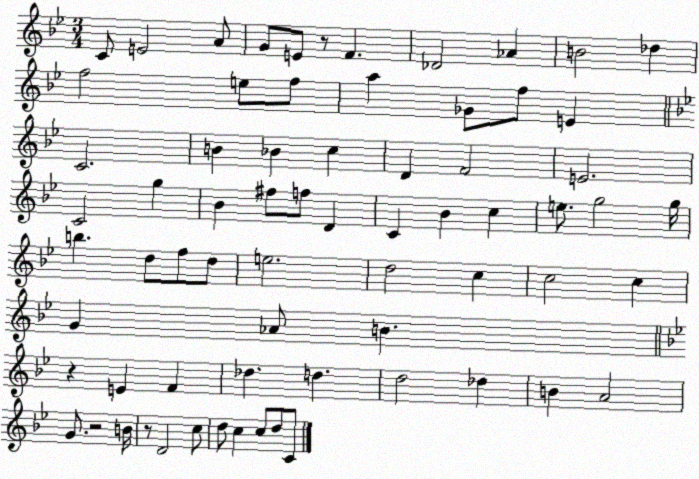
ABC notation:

X:1
T:
M:3/4
L:1/8
K:Bb
C =E4 A | G =E z F3 | _D4 _A2 | =B4 _d2 |
f4 =e f | a2 _G f =E2 ||
K:Bb
C6 | =B2 _B2 c2 | D2 F4 | =E6 |
C4 g2 | B2 ^f =f D2 | C2 B2 c2 | =e3/2 g4 g/2 |
=b3 d f d | =e6 | d4 c2 | c4 c2 |
G2 _A =B3 ||
K:Gm
z2 =E2 F2 | _d3 =d3 | d4 _d2 | =B2 A4 |
G3/2 z4 =B/2 | z D4 c | d c2 c d C |]